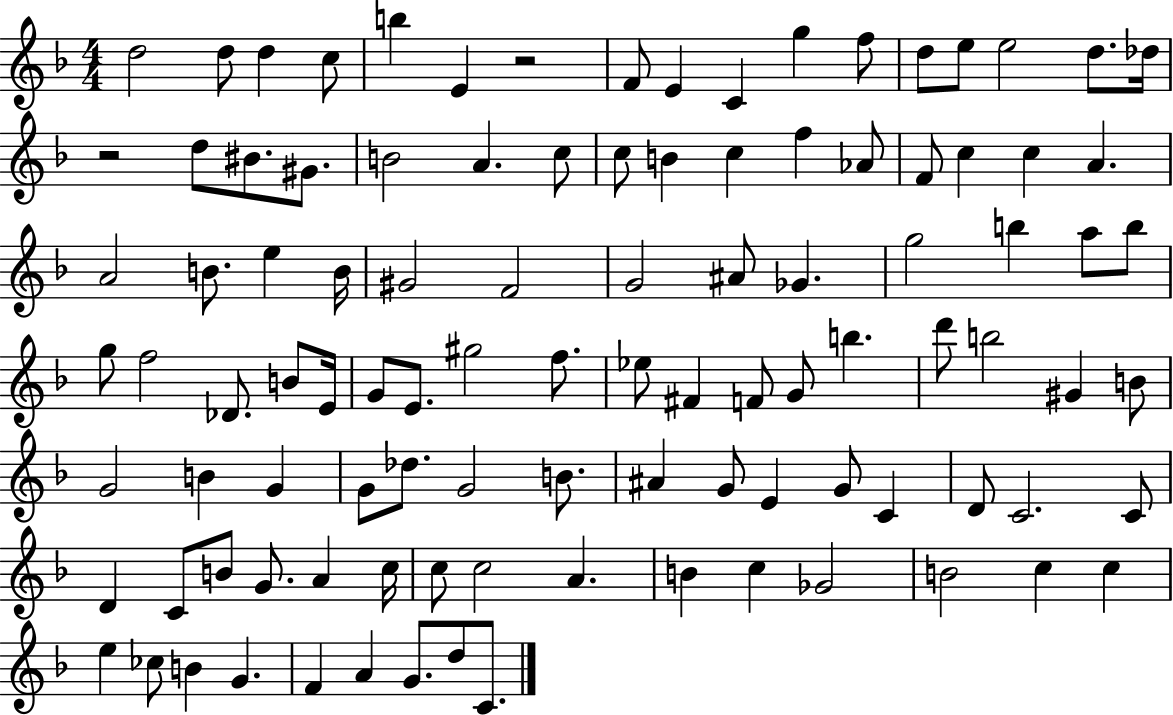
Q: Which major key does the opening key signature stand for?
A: F major